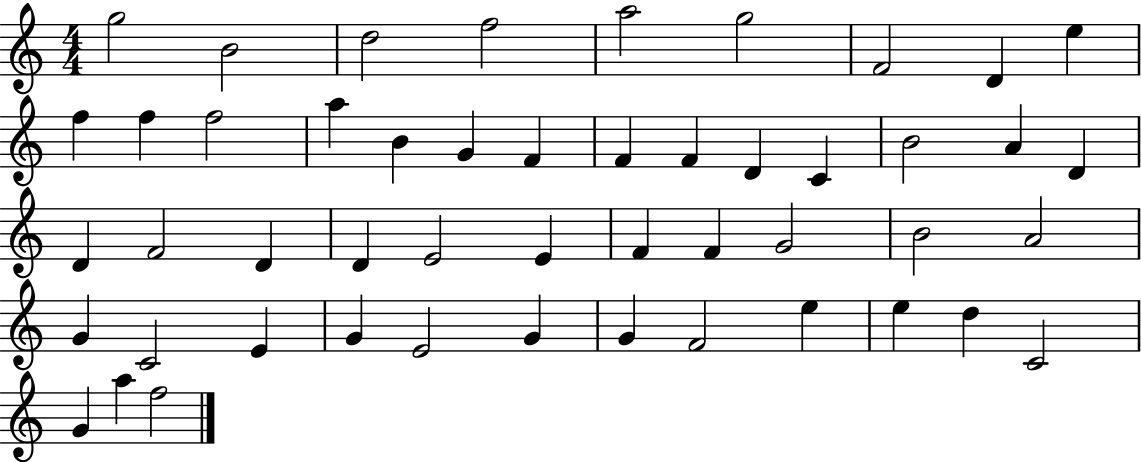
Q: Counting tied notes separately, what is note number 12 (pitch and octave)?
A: F5